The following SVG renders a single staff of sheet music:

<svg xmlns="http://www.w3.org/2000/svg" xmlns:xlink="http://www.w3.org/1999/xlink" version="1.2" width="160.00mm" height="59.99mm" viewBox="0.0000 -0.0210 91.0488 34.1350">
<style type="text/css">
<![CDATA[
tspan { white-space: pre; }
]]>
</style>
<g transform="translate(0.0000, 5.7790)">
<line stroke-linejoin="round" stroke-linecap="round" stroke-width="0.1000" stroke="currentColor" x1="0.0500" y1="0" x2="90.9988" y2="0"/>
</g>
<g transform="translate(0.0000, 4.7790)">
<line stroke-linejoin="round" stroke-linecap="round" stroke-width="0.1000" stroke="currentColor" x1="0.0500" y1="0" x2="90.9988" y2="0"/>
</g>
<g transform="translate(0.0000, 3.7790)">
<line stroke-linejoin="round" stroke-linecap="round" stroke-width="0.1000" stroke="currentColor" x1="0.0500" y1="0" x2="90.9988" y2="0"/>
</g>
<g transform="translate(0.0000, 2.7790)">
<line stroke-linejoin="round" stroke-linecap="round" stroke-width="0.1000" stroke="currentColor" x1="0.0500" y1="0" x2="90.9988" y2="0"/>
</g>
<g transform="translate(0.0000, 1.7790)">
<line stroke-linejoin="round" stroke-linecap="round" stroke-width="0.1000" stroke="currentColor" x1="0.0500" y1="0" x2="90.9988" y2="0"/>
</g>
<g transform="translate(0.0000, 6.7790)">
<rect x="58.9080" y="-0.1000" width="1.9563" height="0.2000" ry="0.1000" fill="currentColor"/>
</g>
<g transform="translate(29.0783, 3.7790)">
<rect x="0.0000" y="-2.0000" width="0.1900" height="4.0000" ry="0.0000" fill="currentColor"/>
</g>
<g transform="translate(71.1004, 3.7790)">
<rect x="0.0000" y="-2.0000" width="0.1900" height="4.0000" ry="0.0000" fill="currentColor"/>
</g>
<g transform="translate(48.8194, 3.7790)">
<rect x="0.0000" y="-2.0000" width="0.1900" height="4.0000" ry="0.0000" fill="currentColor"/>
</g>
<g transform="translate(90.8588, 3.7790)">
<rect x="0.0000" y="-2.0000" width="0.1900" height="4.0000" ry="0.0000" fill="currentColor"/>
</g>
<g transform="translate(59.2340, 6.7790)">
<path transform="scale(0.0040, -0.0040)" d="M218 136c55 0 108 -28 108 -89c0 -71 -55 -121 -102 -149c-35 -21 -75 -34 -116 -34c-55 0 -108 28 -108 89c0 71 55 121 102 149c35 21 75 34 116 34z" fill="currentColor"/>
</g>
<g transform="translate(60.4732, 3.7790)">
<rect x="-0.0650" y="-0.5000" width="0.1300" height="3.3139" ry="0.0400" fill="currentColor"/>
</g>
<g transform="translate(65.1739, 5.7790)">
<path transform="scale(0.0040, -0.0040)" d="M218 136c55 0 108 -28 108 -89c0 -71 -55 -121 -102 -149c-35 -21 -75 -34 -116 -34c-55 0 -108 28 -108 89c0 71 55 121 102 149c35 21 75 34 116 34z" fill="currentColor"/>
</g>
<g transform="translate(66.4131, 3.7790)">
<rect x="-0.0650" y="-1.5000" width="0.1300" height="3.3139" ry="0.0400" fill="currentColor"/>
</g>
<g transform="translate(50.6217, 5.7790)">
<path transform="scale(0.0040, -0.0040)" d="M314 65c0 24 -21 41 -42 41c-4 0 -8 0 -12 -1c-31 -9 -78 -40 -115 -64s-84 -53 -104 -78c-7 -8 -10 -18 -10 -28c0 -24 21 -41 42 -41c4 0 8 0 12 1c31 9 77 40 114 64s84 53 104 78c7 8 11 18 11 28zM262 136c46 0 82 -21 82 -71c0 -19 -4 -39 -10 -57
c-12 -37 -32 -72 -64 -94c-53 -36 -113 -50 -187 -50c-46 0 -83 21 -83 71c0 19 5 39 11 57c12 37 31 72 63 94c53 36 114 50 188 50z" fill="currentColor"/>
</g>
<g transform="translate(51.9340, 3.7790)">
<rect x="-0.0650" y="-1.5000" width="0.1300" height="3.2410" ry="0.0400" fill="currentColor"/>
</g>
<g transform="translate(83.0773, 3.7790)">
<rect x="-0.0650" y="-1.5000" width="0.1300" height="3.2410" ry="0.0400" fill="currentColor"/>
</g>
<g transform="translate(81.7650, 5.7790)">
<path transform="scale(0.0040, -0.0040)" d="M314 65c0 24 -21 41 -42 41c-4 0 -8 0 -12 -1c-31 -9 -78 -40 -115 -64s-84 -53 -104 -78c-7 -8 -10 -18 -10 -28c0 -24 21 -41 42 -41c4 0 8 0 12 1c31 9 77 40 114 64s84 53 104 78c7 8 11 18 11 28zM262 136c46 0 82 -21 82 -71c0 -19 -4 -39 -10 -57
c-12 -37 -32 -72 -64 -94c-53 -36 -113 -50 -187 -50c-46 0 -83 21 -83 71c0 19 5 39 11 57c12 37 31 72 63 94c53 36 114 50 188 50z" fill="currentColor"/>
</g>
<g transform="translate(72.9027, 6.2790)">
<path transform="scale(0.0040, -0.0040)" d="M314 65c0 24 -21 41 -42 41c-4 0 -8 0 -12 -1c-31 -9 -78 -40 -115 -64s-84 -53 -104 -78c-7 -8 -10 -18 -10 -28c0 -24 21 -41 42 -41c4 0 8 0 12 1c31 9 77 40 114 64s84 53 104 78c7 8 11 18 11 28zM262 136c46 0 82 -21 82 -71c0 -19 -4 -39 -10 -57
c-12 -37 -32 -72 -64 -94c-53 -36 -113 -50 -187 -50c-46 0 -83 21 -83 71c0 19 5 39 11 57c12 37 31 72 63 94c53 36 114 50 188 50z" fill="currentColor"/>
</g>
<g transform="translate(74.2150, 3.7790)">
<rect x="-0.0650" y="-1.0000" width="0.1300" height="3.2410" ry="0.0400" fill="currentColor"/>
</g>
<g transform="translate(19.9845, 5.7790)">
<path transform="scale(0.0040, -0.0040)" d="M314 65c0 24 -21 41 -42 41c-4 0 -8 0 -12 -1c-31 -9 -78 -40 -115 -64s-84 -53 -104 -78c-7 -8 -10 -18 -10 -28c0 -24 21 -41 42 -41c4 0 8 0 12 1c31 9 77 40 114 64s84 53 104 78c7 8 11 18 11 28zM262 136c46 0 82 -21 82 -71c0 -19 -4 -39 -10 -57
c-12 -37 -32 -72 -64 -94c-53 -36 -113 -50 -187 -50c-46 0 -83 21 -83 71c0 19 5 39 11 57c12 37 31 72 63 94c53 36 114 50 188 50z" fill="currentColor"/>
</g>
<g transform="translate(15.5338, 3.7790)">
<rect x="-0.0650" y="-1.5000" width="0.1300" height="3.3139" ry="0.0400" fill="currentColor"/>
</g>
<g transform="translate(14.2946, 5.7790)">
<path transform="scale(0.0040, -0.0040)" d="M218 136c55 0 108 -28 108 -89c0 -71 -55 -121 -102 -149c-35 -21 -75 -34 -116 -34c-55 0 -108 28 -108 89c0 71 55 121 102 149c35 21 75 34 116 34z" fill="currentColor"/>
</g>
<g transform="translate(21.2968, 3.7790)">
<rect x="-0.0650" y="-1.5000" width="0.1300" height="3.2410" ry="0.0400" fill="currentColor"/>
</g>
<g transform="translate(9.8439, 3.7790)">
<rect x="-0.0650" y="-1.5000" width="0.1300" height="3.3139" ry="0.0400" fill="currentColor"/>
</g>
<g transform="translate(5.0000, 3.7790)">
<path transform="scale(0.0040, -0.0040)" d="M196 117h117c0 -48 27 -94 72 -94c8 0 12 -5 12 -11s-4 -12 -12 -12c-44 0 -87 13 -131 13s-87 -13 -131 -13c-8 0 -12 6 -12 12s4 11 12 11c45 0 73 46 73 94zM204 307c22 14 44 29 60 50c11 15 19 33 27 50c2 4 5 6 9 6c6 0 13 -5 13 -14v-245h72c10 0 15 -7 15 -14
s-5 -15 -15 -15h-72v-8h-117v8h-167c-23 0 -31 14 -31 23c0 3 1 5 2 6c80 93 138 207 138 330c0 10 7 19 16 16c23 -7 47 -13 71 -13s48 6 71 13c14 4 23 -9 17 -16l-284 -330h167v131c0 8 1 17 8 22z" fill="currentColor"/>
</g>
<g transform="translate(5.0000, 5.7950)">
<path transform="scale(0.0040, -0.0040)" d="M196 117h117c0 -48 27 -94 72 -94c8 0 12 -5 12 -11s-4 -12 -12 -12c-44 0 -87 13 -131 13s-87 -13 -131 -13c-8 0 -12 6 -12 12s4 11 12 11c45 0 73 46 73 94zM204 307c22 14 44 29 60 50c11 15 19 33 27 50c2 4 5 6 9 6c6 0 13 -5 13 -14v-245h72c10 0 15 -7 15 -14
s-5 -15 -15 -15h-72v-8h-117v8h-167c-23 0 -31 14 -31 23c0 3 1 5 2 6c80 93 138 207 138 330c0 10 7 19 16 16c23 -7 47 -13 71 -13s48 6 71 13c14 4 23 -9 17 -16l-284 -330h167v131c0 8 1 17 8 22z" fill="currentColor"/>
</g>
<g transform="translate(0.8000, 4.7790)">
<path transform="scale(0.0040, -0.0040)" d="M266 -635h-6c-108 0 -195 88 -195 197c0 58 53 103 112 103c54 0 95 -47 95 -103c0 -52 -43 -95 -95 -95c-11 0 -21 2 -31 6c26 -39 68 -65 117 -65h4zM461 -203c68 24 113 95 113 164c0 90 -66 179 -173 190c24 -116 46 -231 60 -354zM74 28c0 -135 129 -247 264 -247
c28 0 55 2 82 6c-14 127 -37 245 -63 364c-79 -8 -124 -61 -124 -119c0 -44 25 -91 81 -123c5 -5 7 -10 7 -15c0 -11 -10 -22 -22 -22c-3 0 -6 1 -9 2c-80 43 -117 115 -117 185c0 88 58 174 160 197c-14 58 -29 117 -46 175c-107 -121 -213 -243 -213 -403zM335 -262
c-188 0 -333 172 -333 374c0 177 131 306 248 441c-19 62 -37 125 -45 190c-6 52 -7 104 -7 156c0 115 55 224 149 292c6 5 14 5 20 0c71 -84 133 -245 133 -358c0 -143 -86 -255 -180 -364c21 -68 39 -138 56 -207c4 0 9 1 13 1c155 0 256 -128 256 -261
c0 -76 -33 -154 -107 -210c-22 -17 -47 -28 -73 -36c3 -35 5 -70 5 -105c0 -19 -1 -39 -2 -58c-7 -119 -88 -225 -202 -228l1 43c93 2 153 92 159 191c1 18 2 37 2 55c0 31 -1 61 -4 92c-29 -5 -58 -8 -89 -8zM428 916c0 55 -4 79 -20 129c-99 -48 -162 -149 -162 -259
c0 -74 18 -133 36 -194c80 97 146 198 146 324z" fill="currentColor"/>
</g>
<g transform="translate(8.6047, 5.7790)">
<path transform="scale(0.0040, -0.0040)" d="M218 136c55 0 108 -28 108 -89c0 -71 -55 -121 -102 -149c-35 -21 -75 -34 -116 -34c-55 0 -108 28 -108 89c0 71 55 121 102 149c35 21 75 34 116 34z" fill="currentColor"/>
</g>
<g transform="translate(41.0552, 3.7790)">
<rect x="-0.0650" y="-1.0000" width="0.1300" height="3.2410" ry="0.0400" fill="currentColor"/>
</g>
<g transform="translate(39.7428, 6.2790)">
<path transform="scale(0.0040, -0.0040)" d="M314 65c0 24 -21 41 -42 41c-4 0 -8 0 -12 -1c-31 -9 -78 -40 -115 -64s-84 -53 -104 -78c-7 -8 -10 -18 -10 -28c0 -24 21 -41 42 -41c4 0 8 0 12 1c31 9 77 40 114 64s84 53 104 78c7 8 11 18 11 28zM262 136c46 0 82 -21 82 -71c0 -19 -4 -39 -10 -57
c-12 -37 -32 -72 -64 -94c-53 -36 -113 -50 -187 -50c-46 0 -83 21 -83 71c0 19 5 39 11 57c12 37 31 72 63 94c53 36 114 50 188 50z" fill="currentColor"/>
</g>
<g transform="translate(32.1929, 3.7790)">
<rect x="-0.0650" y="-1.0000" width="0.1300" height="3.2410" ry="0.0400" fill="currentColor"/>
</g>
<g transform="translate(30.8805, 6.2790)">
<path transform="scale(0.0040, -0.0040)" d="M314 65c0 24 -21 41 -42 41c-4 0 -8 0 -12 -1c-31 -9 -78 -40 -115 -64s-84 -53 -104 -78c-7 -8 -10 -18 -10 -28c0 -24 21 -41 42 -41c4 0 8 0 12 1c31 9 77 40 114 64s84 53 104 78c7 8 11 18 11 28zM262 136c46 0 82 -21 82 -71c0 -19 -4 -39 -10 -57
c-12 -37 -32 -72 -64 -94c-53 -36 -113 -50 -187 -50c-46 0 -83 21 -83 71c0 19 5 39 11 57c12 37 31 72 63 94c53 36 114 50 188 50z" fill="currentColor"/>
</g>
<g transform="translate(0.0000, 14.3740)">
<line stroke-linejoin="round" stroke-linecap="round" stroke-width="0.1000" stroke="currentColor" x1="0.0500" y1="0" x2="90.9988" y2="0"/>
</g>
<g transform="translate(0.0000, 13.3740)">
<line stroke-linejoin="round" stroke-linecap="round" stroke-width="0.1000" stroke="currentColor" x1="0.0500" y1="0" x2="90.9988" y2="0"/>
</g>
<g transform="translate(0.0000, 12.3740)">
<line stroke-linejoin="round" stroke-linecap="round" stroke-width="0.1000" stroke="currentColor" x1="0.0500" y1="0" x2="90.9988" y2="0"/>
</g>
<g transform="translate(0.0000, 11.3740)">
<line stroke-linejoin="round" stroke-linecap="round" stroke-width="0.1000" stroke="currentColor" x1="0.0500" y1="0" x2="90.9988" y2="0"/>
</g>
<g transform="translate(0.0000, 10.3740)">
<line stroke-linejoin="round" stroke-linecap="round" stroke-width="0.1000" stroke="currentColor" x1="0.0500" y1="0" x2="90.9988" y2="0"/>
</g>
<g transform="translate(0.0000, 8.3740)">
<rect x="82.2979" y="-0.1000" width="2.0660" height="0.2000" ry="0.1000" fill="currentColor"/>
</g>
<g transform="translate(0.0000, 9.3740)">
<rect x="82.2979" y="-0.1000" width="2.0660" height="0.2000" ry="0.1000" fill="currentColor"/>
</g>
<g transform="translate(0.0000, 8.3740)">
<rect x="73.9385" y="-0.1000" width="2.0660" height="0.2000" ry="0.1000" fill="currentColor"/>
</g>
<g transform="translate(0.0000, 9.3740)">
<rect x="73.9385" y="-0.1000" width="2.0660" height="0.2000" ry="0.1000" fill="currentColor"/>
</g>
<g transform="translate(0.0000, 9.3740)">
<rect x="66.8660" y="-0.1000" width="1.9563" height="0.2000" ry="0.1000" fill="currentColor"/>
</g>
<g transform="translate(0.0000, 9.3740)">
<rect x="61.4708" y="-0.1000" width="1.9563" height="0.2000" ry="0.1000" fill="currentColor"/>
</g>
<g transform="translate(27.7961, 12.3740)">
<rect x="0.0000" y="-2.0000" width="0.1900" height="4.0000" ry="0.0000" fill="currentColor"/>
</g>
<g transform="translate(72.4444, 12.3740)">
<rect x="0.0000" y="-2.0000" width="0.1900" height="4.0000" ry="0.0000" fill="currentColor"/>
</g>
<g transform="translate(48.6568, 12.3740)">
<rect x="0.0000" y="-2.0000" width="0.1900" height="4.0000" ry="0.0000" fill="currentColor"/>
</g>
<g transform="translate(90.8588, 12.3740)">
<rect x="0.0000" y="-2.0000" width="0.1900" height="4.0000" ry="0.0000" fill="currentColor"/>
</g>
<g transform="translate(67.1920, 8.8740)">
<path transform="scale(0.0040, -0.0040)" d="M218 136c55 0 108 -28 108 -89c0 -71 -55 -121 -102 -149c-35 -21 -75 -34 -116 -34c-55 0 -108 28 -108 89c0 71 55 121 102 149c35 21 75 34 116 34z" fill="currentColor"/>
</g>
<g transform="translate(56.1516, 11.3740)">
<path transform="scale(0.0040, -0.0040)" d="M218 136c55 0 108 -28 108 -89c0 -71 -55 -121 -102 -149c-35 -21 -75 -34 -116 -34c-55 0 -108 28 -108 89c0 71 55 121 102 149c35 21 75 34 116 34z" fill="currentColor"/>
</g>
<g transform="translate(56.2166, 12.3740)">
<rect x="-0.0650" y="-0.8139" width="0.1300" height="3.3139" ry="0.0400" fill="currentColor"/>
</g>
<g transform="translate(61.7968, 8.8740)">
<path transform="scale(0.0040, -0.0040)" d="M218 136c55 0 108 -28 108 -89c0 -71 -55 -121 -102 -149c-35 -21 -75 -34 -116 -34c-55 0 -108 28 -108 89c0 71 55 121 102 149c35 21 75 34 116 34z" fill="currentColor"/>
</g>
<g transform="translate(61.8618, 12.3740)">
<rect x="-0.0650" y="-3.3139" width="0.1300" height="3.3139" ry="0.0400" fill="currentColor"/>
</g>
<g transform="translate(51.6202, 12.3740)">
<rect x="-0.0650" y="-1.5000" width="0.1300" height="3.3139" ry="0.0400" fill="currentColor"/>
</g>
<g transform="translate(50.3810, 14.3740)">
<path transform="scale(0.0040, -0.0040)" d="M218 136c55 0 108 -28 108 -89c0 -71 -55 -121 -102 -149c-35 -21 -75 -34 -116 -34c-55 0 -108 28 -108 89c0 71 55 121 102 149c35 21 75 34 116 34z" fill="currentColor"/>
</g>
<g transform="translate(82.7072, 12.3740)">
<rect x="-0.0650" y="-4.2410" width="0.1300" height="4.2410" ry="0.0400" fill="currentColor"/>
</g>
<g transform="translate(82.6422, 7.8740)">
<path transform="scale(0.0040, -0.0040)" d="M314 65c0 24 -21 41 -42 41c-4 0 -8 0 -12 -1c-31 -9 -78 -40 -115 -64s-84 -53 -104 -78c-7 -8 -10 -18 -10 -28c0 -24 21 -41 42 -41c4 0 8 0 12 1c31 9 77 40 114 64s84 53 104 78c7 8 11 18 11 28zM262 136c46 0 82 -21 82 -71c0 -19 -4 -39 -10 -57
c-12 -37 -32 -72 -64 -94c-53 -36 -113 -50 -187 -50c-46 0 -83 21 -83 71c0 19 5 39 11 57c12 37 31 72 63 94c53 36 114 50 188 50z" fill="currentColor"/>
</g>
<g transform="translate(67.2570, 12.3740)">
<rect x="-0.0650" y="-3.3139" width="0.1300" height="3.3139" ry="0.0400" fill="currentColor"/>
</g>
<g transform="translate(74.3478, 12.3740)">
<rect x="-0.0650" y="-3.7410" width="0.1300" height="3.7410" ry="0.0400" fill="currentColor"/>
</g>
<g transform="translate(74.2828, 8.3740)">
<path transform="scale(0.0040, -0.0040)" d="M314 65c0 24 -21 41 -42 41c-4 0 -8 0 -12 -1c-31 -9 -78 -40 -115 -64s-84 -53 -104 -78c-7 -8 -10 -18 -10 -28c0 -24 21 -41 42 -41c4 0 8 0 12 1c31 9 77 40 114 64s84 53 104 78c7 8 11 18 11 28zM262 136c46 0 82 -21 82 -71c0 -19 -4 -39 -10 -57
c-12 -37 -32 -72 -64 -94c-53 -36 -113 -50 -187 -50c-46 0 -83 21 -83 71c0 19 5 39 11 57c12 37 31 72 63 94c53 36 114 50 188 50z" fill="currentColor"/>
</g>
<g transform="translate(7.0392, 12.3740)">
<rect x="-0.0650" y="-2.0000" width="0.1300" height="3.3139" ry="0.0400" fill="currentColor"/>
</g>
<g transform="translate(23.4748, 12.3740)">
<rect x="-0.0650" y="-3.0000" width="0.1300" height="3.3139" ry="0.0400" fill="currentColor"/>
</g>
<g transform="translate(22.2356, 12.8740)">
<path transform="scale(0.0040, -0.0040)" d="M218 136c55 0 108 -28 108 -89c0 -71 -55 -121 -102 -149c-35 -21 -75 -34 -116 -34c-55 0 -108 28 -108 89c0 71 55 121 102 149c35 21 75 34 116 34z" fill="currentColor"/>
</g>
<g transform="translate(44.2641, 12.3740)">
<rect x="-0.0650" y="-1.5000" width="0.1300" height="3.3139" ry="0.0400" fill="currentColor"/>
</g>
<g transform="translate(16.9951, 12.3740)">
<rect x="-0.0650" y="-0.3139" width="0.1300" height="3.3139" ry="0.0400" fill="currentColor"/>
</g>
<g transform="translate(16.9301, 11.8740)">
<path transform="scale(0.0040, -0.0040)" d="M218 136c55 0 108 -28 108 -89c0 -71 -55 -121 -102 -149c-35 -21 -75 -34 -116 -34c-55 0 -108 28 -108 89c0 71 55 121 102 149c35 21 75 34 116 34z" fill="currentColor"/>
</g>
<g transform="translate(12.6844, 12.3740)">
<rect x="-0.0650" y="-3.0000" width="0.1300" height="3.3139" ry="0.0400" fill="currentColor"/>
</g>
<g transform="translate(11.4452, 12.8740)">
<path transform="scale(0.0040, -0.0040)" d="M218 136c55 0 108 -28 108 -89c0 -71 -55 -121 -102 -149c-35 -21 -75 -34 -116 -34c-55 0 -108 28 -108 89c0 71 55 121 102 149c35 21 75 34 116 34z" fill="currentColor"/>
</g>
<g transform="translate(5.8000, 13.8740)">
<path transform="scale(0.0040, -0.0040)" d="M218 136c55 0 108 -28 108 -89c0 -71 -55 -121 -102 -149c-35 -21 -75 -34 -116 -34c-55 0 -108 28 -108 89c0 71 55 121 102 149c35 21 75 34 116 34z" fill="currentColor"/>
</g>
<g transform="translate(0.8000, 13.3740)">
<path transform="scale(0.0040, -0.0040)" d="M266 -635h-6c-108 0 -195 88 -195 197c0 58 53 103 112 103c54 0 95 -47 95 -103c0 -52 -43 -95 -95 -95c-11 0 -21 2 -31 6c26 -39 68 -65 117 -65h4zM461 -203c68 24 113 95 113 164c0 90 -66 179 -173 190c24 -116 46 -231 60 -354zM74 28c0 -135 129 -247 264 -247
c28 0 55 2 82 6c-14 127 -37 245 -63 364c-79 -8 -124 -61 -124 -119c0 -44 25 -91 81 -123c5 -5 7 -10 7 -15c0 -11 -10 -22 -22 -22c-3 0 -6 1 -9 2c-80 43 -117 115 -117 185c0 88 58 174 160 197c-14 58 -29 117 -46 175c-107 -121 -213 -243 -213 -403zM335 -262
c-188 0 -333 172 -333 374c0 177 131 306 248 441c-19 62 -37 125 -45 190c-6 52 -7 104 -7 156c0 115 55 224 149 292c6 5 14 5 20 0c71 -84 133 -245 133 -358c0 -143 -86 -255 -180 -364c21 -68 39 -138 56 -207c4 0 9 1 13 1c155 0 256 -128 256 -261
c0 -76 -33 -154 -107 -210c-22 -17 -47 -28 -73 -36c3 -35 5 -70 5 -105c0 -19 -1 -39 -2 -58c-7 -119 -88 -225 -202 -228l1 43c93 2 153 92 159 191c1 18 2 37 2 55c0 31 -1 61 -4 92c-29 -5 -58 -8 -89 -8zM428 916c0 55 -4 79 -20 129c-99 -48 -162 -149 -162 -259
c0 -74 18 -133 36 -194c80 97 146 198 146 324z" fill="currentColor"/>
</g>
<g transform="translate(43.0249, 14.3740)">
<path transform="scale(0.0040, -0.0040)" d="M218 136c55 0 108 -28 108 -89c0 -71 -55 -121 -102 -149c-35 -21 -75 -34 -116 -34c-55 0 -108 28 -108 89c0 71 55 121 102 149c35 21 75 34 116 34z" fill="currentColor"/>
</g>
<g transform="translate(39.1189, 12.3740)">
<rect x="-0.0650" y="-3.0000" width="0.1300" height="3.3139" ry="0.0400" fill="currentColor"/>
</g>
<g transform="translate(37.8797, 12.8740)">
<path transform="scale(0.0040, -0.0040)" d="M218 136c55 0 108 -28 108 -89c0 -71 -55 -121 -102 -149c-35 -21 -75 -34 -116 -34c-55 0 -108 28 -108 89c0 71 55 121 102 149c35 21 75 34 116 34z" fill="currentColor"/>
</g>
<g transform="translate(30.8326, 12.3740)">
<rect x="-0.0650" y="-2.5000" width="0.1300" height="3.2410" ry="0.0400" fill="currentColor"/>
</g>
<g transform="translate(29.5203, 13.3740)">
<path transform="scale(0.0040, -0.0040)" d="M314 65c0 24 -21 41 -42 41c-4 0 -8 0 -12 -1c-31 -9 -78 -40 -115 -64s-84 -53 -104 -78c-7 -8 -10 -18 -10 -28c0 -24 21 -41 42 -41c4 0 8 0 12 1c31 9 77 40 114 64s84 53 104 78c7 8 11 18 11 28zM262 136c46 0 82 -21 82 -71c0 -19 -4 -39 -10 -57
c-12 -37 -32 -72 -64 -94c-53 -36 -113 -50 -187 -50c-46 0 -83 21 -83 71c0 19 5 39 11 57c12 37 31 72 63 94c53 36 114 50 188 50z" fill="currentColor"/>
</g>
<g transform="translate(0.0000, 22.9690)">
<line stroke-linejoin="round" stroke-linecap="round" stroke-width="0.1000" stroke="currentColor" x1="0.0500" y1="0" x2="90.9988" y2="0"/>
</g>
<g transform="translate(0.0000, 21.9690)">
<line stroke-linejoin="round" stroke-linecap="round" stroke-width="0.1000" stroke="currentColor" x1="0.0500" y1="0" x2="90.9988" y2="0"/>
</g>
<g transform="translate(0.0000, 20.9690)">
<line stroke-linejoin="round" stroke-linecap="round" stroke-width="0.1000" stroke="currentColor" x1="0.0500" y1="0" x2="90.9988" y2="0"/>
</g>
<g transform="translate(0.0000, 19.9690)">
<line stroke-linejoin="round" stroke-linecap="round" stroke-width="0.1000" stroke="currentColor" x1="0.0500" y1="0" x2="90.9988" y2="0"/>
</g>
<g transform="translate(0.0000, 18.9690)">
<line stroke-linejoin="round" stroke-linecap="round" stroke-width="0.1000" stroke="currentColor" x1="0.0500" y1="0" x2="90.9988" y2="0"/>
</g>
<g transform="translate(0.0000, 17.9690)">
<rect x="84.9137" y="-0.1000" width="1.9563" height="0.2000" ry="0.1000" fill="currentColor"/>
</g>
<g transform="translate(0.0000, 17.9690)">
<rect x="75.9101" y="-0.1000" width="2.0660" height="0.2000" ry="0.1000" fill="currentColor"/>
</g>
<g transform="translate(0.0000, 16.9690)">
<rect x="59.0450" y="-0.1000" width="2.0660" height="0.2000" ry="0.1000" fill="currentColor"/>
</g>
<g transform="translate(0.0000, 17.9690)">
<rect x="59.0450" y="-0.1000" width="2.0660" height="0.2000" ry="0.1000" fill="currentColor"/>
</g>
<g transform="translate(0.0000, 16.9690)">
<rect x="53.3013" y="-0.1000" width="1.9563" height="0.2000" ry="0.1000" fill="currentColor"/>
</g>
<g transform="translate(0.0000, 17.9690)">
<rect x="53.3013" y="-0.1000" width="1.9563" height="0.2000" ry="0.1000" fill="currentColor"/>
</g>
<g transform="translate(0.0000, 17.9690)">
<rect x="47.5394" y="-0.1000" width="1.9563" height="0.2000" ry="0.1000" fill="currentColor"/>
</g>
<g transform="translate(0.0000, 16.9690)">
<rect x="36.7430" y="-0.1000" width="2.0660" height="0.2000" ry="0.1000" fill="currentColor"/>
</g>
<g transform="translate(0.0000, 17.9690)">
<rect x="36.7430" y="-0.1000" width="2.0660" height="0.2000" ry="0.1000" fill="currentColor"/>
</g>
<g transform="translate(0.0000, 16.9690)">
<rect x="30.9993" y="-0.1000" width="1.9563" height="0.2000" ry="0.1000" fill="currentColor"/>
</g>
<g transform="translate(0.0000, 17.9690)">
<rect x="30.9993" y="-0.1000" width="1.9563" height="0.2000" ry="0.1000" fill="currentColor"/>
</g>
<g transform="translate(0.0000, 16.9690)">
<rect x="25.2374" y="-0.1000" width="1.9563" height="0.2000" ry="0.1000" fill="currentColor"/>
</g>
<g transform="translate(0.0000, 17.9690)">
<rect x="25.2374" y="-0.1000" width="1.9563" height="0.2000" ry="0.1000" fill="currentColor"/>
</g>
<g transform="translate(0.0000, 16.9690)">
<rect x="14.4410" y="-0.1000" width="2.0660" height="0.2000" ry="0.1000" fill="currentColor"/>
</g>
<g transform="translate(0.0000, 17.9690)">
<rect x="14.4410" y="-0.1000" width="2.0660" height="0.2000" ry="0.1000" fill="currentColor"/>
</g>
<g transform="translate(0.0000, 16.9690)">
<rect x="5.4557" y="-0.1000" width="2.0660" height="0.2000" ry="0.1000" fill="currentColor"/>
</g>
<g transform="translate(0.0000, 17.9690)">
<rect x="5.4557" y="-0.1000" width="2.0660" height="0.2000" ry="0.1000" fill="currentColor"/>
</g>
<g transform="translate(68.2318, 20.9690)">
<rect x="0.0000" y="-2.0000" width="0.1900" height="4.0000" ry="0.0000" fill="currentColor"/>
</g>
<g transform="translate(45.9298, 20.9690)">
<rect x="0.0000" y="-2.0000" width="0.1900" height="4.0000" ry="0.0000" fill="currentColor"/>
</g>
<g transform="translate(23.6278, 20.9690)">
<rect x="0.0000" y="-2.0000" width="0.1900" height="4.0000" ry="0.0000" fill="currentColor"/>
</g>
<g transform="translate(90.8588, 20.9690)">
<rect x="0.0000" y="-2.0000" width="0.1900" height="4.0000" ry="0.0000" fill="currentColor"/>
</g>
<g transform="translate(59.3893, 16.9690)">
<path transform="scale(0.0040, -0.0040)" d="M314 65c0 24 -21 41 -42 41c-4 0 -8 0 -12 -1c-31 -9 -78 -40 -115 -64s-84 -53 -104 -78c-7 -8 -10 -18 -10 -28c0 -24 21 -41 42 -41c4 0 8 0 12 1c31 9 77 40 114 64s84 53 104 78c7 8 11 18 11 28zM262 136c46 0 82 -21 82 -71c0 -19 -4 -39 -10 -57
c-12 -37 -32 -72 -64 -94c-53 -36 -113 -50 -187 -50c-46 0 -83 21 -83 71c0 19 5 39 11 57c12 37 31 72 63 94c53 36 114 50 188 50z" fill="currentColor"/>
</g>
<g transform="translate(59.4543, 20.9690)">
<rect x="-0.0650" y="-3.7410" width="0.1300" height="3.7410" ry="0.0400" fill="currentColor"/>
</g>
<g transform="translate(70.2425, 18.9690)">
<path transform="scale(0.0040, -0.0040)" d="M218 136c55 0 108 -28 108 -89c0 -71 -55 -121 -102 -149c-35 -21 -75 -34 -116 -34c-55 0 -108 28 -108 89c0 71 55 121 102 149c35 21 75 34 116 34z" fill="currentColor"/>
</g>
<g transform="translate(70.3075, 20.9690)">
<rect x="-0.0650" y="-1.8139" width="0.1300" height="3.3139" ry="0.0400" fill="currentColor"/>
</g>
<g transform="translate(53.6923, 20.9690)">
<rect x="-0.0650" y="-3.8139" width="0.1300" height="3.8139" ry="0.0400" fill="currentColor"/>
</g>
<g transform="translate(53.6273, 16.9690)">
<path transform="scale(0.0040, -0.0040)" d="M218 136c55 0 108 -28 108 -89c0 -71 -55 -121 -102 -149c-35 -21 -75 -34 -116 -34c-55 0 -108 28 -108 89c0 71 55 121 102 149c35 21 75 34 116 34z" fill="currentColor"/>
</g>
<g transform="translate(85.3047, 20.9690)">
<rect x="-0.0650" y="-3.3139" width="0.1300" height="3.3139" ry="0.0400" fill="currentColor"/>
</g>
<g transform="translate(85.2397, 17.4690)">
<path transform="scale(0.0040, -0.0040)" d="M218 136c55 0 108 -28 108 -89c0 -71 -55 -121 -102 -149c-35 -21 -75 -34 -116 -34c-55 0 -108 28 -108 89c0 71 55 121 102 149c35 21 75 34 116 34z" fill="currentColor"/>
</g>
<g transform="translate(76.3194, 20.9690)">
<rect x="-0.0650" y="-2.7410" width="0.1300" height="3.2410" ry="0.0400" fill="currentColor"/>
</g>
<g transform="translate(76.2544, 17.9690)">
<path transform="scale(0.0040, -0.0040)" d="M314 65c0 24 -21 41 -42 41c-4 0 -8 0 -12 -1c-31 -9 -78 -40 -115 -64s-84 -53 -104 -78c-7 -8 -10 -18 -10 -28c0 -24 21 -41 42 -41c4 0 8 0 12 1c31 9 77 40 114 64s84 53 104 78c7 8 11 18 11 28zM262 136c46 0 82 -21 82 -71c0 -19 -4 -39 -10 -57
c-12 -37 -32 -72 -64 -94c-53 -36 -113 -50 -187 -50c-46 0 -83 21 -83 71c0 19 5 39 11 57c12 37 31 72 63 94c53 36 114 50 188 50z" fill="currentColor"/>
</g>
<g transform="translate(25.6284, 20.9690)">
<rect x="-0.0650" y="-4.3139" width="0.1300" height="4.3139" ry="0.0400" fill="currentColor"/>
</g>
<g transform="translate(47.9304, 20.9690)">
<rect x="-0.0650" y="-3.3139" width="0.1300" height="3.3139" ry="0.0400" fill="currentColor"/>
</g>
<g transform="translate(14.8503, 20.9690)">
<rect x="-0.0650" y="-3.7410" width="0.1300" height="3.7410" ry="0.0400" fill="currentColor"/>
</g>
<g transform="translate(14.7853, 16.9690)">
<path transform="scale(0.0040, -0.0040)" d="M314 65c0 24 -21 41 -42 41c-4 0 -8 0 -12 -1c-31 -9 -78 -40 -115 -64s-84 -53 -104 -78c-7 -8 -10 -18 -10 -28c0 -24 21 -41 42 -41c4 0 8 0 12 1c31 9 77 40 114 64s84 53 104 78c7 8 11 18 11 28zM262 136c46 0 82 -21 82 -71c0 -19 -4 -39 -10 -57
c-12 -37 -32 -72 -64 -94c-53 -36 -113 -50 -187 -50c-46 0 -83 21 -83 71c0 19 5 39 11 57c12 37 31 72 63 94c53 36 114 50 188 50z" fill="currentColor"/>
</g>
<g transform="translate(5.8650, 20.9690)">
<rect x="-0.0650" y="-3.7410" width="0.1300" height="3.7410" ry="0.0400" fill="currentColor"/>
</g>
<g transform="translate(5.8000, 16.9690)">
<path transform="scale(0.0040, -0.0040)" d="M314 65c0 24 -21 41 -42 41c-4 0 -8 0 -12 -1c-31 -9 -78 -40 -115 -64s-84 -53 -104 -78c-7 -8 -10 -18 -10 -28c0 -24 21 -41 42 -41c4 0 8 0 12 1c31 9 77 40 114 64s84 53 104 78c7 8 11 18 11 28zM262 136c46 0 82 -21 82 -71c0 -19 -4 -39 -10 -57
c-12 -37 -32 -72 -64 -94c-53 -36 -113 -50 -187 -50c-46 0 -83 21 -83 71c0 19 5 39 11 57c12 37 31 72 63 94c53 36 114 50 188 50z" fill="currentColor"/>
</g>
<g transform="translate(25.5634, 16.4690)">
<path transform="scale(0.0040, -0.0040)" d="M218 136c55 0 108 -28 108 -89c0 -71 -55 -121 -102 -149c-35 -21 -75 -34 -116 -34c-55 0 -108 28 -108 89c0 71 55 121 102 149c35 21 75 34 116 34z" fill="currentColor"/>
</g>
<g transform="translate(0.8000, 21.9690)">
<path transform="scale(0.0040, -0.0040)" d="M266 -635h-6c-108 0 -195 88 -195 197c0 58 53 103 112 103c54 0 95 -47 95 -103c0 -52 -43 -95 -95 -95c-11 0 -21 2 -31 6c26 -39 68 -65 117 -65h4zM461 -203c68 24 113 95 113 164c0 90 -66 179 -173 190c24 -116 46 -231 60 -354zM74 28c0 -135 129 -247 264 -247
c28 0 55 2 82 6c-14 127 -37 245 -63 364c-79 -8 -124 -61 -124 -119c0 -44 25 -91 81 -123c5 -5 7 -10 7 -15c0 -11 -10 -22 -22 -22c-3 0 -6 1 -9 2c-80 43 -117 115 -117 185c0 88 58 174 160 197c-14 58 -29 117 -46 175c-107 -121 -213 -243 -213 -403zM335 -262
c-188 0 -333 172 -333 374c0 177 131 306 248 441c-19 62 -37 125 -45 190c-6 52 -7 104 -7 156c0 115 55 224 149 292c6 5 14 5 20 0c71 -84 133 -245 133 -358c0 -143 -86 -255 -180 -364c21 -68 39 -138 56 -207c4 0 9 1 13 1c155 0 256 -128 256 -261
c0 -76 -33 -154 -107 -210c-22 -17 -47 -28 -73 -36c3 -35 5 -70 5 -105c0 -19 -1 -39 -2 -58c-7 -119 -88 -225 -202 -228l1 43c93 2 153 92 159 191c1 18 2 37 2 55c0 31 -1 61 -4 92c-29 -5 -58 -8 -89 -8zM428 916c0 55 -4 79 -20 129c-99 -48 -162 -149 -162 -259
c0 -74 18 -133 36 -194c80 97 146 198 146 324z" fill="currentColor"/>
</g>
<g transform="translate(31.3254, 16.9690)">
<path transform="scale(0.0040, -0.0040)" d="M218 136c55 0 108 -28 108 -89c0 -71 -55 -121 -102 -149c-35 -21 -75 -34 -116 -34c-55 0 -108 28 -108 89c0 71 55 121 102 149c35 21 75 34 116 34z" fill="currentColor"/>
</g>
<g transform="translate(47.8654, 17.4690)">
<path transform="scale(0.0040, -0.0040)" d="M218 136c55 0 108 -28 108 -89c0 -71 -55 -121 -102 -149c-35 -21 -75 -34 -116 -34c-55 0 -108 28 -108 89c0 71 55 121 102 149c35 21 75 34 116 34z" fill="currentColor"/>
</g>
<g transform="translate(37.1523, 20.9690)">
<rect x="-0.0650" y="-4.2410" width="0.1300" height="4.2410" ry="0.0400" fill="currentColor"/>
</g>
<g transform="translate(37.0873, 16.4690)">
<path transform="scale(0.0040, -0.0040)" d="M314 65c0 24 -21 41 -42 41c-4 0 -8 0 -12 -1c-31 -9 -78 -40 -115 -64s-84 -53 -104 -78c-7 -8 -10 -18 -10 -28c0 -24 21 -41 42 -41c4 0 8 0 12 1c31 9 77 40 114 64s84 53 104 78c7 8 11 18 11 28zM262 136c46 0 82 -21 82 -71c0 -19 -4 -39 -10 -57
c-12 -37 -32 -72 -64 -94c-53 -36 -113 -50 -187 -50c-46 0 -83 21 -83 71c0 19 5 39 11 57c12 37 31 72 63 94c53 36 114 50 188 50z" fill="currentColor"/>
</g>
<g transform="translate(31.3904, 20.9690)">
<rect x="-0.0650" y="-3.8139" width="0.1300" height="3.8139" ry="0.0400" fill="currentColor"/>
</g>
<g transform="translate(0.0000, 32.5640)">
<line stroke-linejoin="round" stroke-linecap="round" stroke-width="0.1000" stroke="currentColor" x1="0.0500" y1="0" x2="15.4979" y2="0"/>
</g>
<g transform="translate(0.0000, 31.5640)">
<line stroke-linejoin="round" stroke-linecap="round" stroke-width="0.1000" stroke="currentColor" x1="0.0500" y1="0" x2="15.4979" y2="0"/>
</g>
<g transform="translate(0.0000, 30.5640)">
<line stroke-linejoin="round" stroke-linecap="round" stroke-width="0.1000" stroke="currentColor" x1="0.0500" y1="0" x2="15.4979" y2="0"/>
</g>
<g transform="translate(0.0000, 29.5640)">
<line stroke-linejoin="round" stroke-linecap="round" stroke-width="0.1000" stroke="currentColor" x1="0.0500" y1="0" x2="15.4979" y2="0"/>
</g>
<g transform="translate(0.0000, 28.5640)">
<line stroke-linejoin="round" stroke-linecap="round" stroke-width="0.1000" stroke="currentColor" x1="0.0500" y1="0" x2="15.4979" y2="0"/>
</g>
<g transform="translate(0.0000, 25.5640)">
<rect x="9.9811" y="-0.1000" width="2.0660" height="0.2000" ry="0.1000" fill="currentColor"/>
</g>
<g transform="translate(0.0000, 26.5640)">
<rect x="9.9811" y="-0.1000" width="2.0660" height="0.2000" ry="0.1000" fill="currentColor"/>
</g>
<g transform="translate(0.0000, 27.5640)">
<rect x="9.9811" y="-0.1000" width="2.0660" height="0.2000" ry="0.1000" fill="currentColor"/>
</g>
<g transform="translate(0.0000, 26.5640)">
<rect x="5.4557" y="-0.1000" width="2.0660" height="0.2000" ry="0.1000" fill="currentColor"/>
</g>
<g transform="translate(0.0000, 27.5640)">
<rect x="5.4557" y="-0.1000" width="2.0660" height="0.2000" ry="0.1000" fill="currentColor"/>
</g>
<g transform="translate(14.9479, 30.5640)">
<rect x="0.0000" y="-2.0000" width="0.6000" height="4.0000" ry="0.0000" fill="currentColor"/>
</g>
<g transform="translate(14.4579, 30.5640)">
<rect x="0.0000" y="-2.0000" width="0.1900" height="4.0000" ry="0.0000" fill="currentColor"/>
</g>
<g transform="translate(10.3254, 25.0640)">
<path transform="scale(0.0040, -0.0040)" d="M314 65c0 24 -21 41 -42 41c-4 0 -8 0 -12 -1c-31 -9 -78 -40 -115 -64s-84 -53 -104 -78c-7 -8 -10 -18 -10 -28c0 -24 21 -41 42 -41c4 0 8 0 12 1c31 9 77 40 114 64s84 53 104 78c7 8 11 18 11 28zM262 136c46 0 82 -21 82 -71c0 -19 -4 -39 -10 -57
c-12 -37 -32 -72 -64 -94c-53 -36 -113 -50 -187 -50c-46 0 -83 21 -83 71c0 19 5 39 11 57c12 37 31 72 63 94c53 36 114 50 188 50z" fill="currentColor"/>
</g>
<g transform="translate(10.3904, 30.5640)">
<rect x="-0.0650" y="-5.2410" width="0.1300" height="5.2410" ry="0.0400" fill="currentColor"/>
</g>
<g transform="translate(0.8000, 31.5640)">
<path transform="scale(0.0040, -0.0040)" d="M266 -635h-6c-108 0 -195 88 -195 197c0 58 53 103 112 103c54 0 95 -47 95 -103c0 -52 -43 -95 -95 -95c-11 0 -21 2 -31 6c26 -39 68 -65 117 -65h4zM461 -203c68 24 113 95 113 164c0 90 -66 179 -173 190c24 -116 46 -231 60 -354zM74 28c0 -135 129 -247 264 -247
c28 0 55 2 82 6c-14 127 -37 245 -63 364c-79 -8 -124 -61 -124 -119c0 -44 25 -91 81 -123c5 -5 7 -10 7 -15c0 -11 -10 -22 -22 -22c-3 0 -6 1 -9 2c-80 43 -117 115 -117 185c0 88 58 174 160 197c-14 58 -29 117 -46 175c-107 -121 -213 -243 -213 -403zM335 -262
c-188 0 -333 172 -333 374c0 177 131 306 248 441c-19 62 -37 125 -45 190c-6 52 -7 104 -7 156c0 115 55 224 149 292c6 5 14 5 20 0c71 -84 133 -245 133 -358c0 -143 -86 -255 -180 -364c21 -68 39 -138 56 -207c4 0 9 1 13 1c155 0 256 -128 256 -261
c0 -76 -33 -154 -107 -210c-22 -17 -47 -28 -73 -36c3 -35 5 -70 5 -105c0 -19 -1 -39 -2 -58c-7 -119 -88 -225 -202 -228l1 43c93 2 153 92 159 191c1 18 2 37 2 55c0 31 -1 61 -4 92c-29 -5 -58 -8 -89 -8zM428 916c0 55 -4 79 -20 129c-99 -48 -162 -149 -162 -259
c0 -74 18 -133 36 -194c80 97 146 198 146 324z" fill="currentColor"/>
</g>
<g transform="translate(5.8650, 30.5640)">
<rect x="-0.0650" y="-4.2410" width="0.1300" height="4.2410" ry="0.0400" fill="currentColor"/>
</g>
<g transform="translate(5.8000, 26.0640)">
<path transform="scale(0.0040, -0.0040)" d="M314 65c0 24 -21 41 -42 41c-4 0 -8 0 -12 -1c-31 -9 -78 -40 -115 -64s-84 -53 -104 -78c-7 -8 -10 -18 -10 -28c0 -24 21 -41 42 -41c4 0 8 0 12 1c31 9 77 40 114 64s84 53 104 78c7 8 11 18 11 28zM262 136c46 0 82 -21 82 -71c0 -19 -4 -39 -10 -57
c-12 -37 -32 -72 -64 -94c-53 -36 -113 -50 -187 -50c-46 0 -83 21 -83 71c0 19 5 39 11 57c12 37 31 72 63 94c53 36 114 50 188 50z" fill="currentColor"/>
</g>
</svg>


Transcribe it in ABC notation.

X:1
T:
M:4/4
L:1/8
K:C
E2 E2 E4 | D4 D4 | E4 C2 E2 | D4 E4 |
F2 A2 c2 A2 | G4 A2 E2 | E2 d2 b2 b2 | c'4 d'4 |
c'4 c'4 | d'2 c'2 d'4 | b2 c'2 c'4 | f2 a4 b2 |
d'4 f'4 |]